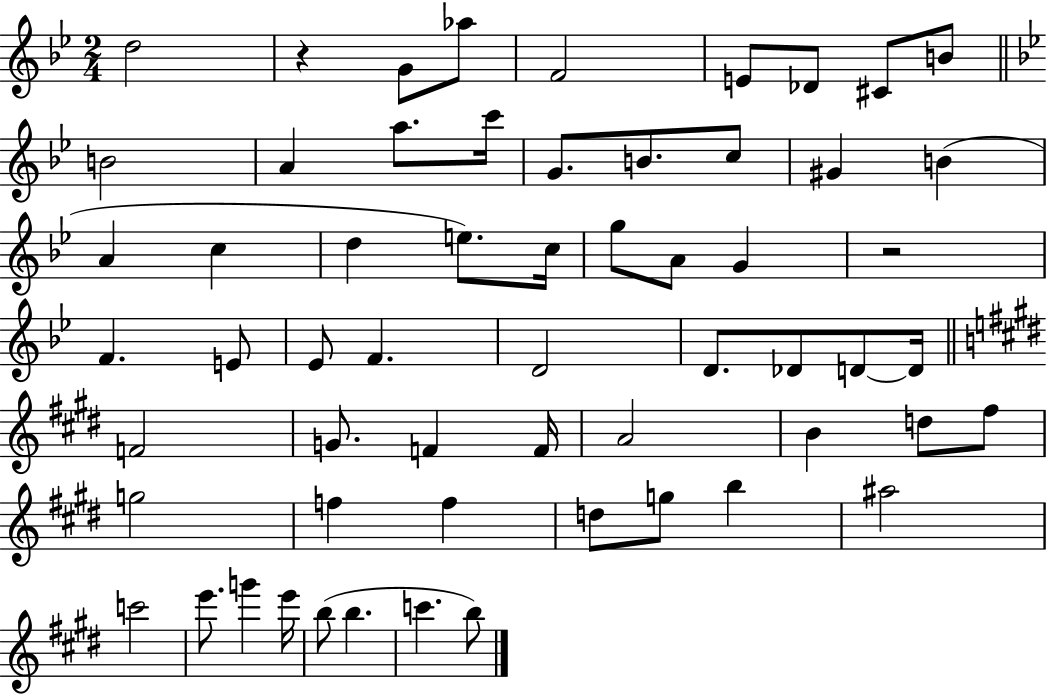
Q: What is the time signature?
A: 2/4